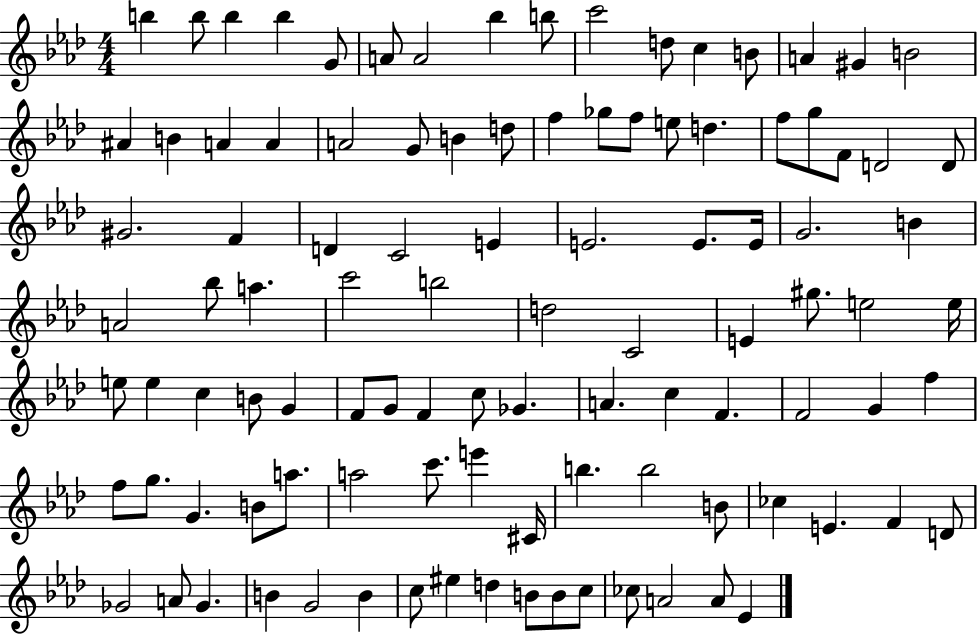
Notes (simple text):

B5/q B5/e B5/q B5/q G4/e A4/e A4/h Bb5/q B5/e C6/h D5/e C5/q B4/e A4/q G#4/q B4/h A#4/q B4/q A4/q A4/q A4/h G4/e B4/q D5/e F5/q Gb5/e F5/e E5/e D5/q. F5/e G5/e F4/e D4/h D4/e G#4/h. F4/q D4/q C4/h E4/q E4/h. E4/e. E4/s G4/h. B4/q A4/h Bb5/e A5/q. C6/h B5/h D5/h C4/h E4/q G#5/e. E5/h E5/s E5/e E5/q C5/q B4/e G4/q F4/e G4/e F4/q C5/e Gb4/q. A4/q. C5/q F4/q. F4/h G4/q F5/q F5/e G5/e. G4/q. B4/e A5/e. A5/h C6/e. E6/q C#4/s B5/q. B5/h B4/e Cb5/q E4/q. F4/q D4/e Gb4/h A4/e Gb4/q. B4/q G4/h B4/q C5/e E#5/q D5/q B4/e B4/e C5/e Cb5/e A4/h A4/e Eb4/q